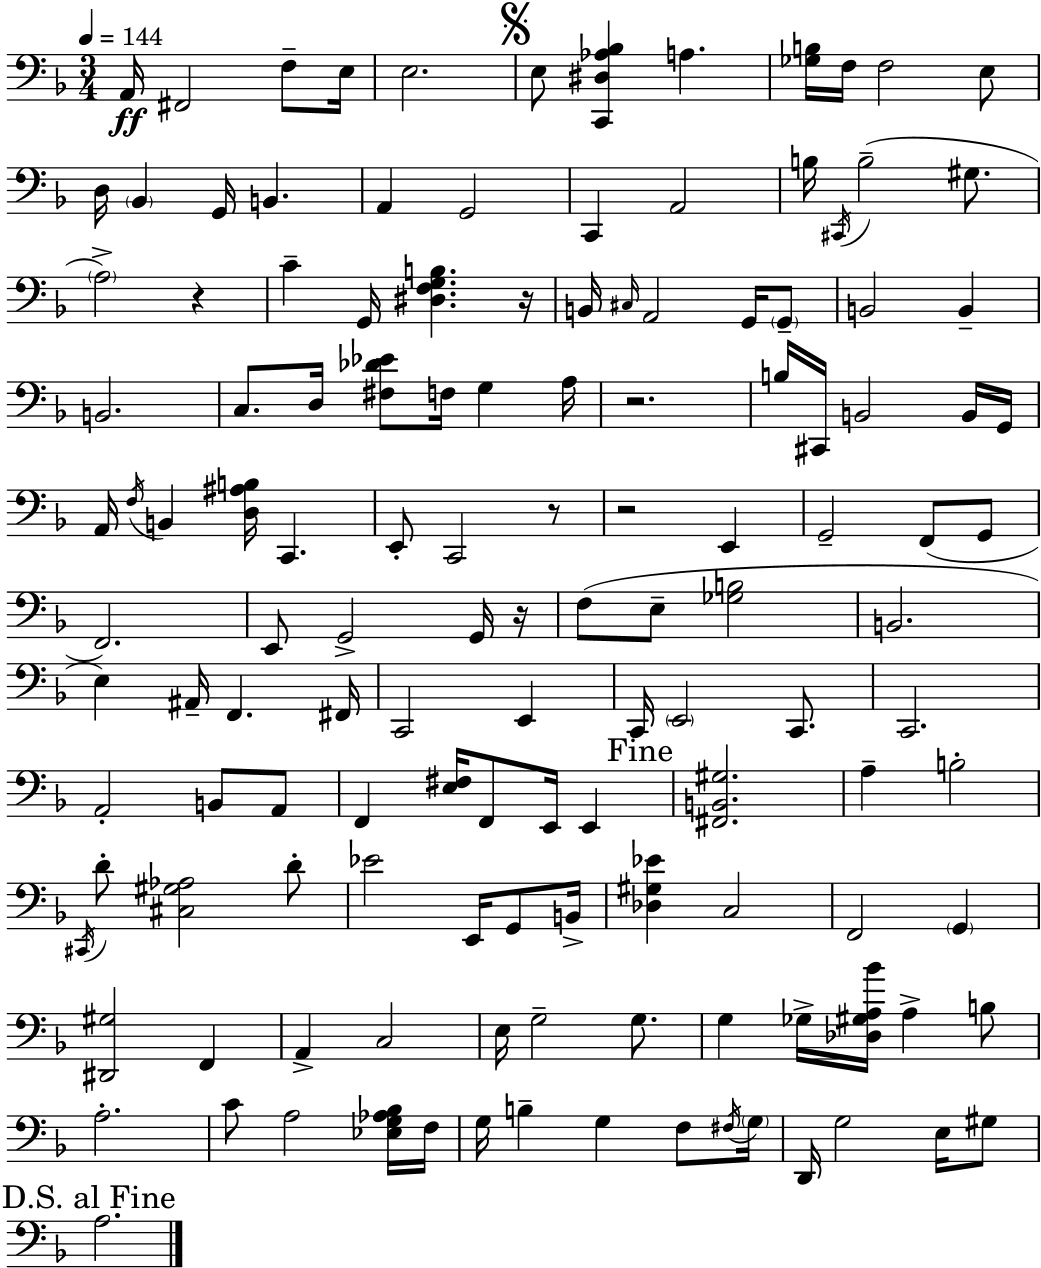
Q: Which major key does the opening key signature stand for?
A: F major